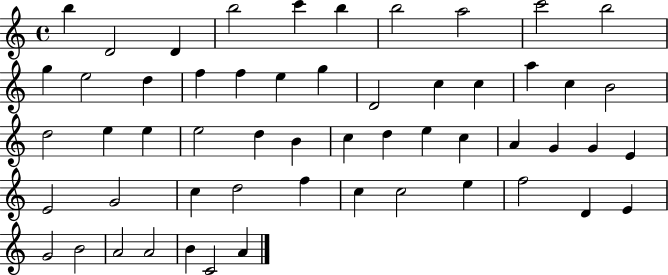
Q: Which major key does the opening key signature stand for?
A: C major